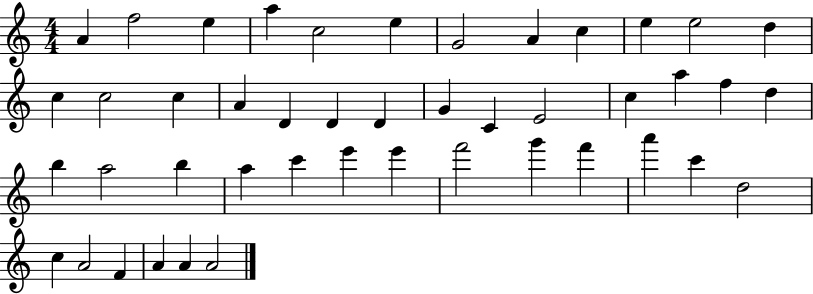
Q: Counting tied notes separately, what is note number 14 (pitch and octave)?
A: C5